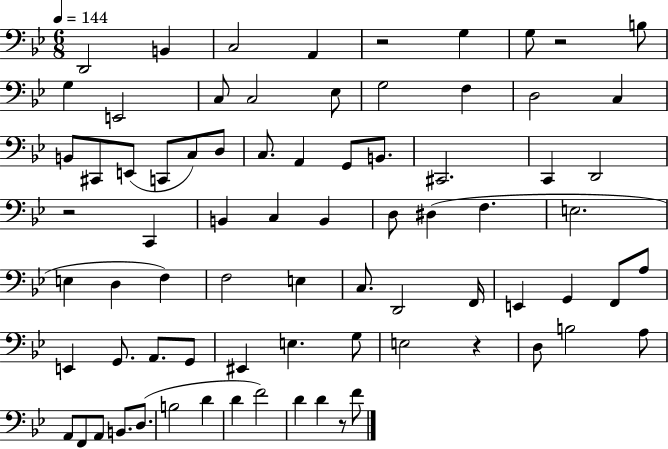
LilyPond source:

{
  \clef bass
  \numericTimeSignature
  \time 6/8
  \key bes \major
  \tempo 4 = 144
  d,2 b,4 | c2 a,4 | r2 g4 | g8 r2 b8 | \break g4 e,2 | c8 c2 ees8 | g2 f4 | d2 c4 | \break b,8 cis,8 e,8( c,8 c8) d8 | c8. a,4 g,8 b,8. | cis,2. | c,4 d,2 | \break r2 c,4 | b,4 c4 b,4 | d8 dis4( f4. | e2. | \break e4 d4 f4) | f2 e4 | c8. d,2 f,16 | e,4 g,4 f,8 a8 | \break e,4 g,8. a,8. g,8 | eis,4 e4. g8 | e2 r4 | d8 b2 a8 | \break a,8 f,8 a,8 b,8. d8.( | b2 d'4 | d'4 f'2) | d'4 d'4 r8 f'8 | \break \bar "|."
}